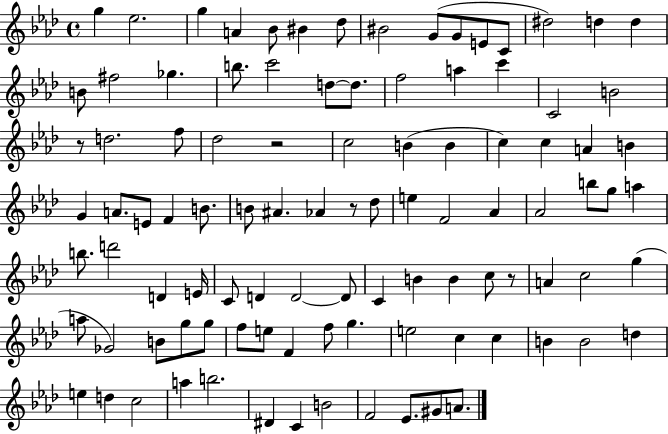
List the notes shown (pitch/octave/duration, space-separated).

G5/q Eb5/h. G5/q A4/q Bb4/e B#4/q Db5/e B#4/h G4/e G4/e E4/e C4/e D#5/h D5/q D5/q B4/e F#5/h Gb5/q. B5/e. C6/h D5/e D5/e. F5/h A5/q C6/q C4/h B4/h R/e D5/h. F5/e Db5/h R/h C5/h B4/q B4/q C5/q C5/q A4/q B4/q G4/q A4/e. E4/e F4/q B4/e. B4/e A#4/q. Ab4/q R/e Db5/e E5/q F4/h Ab4/q Ab4/h B5/e G5/e A5/q B5/e. D6/h D4/q E4/s C4/e D4/q D4/h D4/e C4/q B4/q B4/q C5/e R/e A4/q C5/h G5/q A5/e Gb4/h B4/e G5/e G5/e F5/e E5/e F4/q F5/e G5/q. E5/h C5/q C5/q B4/q B4/h D5/q E5/q D5/q C5/h A5/q B5/h. D#4/q C4/q B4/h F4/h Eb4/e. G#4/e A4/e.